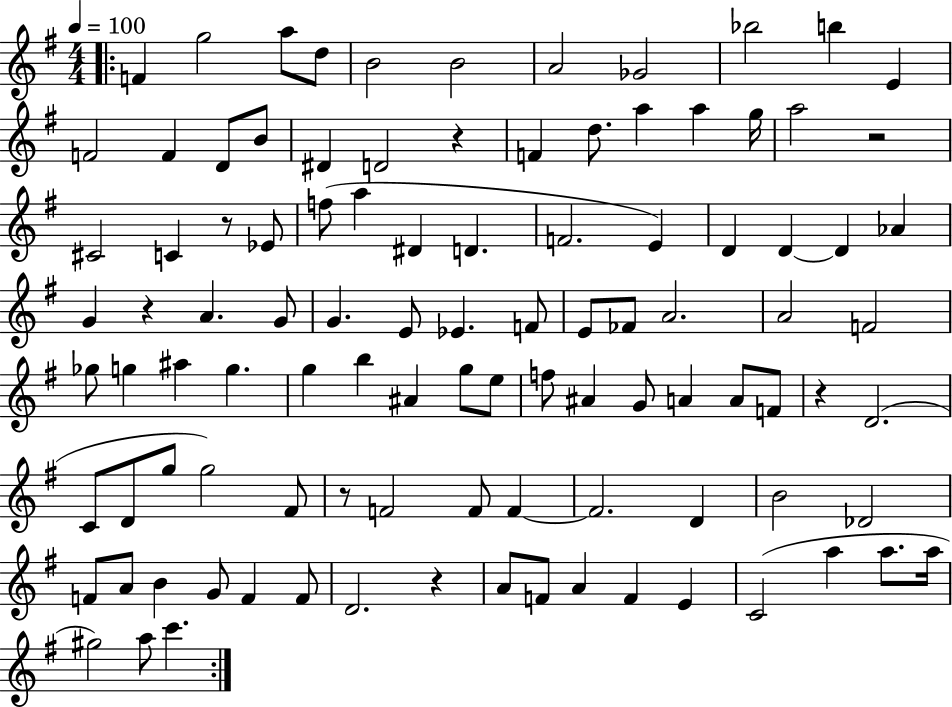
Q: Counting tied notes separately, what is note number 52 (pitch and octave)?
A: G5